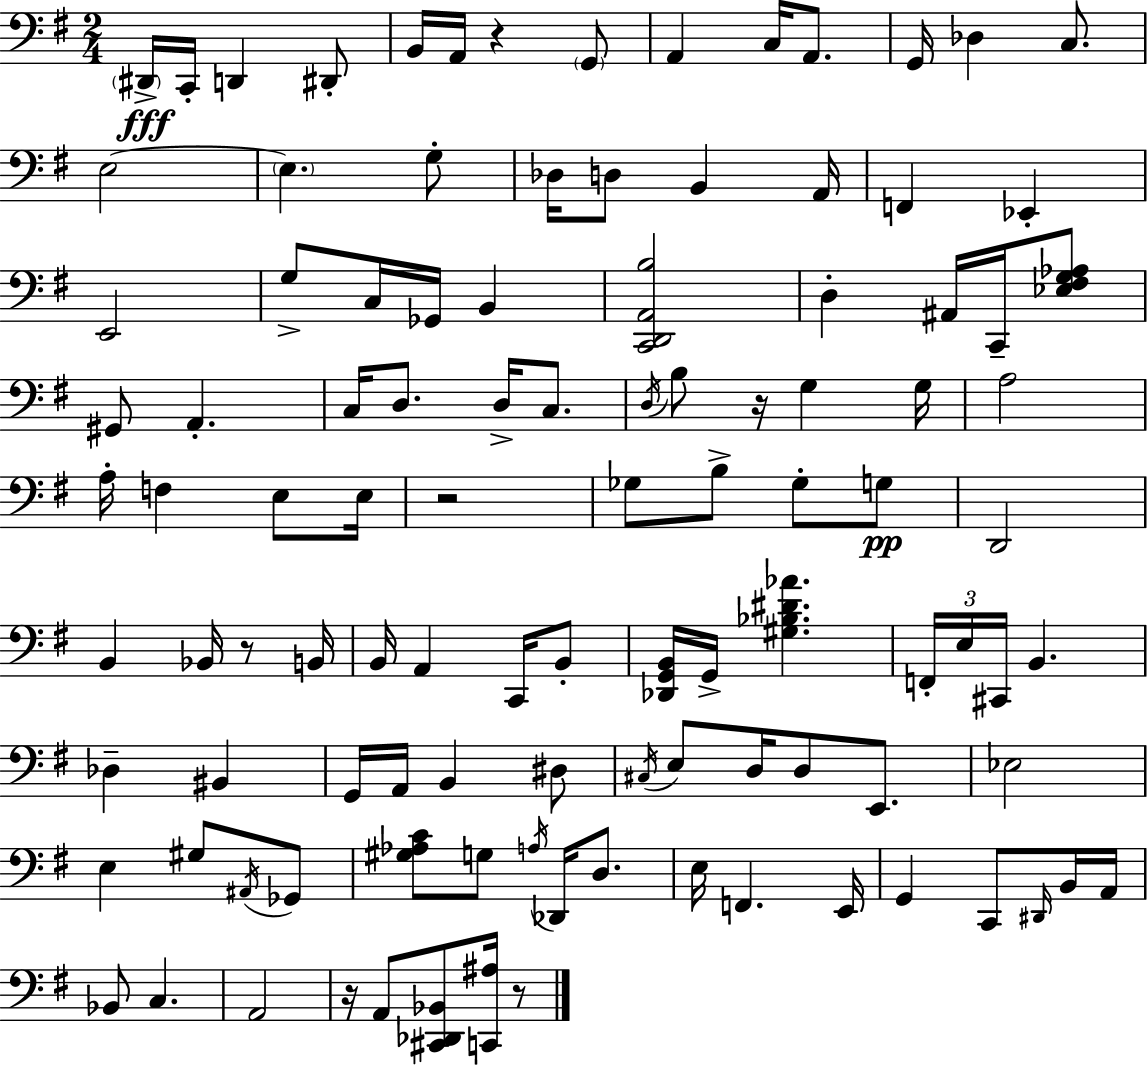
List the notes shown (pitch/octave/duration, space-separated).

D#2/s C2/s D2/q D#2/e B2/s A2/s R/q G2/e A2/q C3/s A2/e. G2/s Db3/q C3/e. E3/h E3/q. G3/e Db3/s D3/e B2/q A2/s F2/q Eb2/q E2/h G3/e C3/s Gb2/s B2/q [C2,D2,A2,B3]/h D3/q A#2/s C2/s [Eb3,F#3,G3,Ab3]/e G#2/e A2/q. C3/s D3/e. D3/s C3/e. {D3/s} B3/e R/s G3/q G3/s A3/h A3/s F3/q E3/e E3/s R/h Gb3/e B3/e Gb3/e G3/e D2/h B2/q Bb2/s R/e B2/s B2/s A2/q C2/s B2/e [Db2,G2,B2]/s G2/s [G#3,Bb3,D#4,Ab4]/q. 3(F2/s E3/s C#2/s) B2/q. Db3/q B#2/q G2/s A2/s B2/q D#3/e {C#3/s} E3/e D3/s D3/e E2/e. Eb3/h E3/q G#3/e {A#2/s} Gb2/e [G#3,Ab3,C4]/e G3/e {A3/s} Db2/s D3/e. E3/s F2/q. E2/s G2/q C2/e {D#2/s} B2/s A2/s Bb2/e C3/q. A2/h R/s A2/e [C#2,Db2,Bb2]/e [C2,A#3]/s R/e